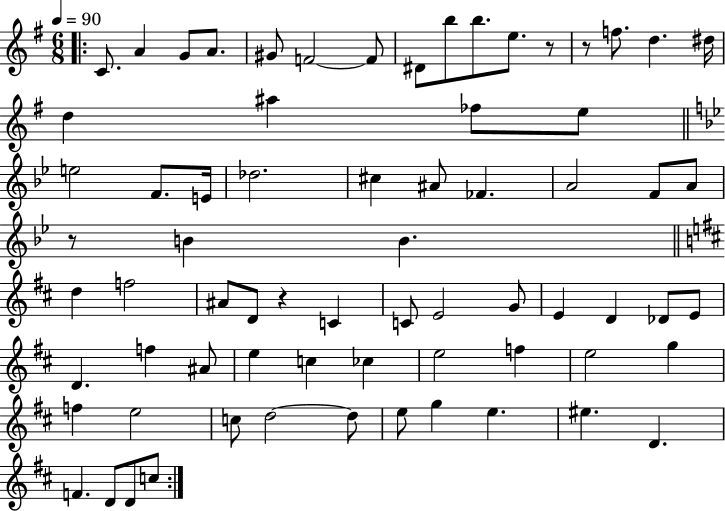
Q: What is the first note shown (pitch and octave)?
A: C4